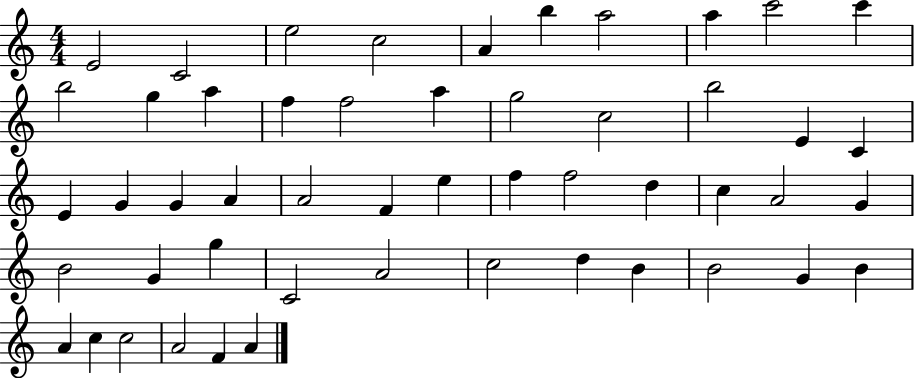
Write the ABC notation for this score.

X:1
T:
M:4/4
L:1/8
K:C
E4 C4 | e4 c4 | A2 b2 a4 | a2 c'4 c'2 |
b4 g2 a2 | f2 f4 a2 | g4 c4 | b4 E2 C2 |
E2 G2 G2 A2 | A4 F2 e2 | f2 f4 d2 | c2 A4 G2 |
B4 G2 g2 | C4 A4 | c4 d2 B2 | B4 G2 B2 |
A2 c2 c4 | A4 F2 A2 |]